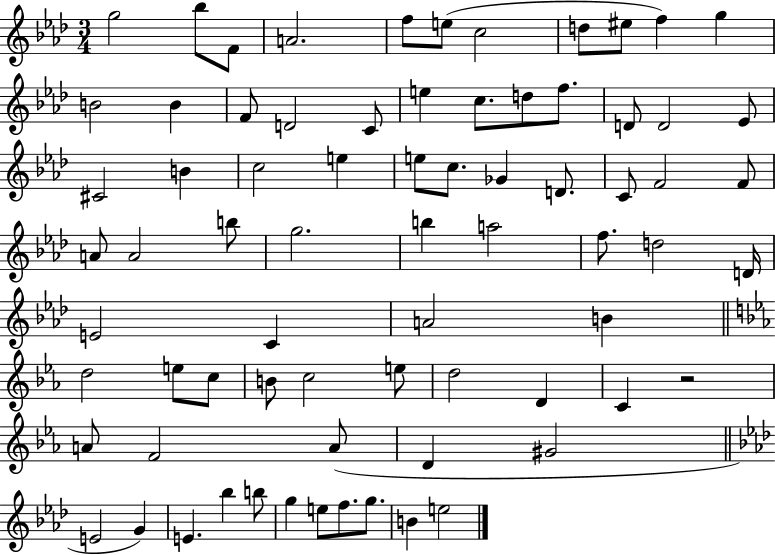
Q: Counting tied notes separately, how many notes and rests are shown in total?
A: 73